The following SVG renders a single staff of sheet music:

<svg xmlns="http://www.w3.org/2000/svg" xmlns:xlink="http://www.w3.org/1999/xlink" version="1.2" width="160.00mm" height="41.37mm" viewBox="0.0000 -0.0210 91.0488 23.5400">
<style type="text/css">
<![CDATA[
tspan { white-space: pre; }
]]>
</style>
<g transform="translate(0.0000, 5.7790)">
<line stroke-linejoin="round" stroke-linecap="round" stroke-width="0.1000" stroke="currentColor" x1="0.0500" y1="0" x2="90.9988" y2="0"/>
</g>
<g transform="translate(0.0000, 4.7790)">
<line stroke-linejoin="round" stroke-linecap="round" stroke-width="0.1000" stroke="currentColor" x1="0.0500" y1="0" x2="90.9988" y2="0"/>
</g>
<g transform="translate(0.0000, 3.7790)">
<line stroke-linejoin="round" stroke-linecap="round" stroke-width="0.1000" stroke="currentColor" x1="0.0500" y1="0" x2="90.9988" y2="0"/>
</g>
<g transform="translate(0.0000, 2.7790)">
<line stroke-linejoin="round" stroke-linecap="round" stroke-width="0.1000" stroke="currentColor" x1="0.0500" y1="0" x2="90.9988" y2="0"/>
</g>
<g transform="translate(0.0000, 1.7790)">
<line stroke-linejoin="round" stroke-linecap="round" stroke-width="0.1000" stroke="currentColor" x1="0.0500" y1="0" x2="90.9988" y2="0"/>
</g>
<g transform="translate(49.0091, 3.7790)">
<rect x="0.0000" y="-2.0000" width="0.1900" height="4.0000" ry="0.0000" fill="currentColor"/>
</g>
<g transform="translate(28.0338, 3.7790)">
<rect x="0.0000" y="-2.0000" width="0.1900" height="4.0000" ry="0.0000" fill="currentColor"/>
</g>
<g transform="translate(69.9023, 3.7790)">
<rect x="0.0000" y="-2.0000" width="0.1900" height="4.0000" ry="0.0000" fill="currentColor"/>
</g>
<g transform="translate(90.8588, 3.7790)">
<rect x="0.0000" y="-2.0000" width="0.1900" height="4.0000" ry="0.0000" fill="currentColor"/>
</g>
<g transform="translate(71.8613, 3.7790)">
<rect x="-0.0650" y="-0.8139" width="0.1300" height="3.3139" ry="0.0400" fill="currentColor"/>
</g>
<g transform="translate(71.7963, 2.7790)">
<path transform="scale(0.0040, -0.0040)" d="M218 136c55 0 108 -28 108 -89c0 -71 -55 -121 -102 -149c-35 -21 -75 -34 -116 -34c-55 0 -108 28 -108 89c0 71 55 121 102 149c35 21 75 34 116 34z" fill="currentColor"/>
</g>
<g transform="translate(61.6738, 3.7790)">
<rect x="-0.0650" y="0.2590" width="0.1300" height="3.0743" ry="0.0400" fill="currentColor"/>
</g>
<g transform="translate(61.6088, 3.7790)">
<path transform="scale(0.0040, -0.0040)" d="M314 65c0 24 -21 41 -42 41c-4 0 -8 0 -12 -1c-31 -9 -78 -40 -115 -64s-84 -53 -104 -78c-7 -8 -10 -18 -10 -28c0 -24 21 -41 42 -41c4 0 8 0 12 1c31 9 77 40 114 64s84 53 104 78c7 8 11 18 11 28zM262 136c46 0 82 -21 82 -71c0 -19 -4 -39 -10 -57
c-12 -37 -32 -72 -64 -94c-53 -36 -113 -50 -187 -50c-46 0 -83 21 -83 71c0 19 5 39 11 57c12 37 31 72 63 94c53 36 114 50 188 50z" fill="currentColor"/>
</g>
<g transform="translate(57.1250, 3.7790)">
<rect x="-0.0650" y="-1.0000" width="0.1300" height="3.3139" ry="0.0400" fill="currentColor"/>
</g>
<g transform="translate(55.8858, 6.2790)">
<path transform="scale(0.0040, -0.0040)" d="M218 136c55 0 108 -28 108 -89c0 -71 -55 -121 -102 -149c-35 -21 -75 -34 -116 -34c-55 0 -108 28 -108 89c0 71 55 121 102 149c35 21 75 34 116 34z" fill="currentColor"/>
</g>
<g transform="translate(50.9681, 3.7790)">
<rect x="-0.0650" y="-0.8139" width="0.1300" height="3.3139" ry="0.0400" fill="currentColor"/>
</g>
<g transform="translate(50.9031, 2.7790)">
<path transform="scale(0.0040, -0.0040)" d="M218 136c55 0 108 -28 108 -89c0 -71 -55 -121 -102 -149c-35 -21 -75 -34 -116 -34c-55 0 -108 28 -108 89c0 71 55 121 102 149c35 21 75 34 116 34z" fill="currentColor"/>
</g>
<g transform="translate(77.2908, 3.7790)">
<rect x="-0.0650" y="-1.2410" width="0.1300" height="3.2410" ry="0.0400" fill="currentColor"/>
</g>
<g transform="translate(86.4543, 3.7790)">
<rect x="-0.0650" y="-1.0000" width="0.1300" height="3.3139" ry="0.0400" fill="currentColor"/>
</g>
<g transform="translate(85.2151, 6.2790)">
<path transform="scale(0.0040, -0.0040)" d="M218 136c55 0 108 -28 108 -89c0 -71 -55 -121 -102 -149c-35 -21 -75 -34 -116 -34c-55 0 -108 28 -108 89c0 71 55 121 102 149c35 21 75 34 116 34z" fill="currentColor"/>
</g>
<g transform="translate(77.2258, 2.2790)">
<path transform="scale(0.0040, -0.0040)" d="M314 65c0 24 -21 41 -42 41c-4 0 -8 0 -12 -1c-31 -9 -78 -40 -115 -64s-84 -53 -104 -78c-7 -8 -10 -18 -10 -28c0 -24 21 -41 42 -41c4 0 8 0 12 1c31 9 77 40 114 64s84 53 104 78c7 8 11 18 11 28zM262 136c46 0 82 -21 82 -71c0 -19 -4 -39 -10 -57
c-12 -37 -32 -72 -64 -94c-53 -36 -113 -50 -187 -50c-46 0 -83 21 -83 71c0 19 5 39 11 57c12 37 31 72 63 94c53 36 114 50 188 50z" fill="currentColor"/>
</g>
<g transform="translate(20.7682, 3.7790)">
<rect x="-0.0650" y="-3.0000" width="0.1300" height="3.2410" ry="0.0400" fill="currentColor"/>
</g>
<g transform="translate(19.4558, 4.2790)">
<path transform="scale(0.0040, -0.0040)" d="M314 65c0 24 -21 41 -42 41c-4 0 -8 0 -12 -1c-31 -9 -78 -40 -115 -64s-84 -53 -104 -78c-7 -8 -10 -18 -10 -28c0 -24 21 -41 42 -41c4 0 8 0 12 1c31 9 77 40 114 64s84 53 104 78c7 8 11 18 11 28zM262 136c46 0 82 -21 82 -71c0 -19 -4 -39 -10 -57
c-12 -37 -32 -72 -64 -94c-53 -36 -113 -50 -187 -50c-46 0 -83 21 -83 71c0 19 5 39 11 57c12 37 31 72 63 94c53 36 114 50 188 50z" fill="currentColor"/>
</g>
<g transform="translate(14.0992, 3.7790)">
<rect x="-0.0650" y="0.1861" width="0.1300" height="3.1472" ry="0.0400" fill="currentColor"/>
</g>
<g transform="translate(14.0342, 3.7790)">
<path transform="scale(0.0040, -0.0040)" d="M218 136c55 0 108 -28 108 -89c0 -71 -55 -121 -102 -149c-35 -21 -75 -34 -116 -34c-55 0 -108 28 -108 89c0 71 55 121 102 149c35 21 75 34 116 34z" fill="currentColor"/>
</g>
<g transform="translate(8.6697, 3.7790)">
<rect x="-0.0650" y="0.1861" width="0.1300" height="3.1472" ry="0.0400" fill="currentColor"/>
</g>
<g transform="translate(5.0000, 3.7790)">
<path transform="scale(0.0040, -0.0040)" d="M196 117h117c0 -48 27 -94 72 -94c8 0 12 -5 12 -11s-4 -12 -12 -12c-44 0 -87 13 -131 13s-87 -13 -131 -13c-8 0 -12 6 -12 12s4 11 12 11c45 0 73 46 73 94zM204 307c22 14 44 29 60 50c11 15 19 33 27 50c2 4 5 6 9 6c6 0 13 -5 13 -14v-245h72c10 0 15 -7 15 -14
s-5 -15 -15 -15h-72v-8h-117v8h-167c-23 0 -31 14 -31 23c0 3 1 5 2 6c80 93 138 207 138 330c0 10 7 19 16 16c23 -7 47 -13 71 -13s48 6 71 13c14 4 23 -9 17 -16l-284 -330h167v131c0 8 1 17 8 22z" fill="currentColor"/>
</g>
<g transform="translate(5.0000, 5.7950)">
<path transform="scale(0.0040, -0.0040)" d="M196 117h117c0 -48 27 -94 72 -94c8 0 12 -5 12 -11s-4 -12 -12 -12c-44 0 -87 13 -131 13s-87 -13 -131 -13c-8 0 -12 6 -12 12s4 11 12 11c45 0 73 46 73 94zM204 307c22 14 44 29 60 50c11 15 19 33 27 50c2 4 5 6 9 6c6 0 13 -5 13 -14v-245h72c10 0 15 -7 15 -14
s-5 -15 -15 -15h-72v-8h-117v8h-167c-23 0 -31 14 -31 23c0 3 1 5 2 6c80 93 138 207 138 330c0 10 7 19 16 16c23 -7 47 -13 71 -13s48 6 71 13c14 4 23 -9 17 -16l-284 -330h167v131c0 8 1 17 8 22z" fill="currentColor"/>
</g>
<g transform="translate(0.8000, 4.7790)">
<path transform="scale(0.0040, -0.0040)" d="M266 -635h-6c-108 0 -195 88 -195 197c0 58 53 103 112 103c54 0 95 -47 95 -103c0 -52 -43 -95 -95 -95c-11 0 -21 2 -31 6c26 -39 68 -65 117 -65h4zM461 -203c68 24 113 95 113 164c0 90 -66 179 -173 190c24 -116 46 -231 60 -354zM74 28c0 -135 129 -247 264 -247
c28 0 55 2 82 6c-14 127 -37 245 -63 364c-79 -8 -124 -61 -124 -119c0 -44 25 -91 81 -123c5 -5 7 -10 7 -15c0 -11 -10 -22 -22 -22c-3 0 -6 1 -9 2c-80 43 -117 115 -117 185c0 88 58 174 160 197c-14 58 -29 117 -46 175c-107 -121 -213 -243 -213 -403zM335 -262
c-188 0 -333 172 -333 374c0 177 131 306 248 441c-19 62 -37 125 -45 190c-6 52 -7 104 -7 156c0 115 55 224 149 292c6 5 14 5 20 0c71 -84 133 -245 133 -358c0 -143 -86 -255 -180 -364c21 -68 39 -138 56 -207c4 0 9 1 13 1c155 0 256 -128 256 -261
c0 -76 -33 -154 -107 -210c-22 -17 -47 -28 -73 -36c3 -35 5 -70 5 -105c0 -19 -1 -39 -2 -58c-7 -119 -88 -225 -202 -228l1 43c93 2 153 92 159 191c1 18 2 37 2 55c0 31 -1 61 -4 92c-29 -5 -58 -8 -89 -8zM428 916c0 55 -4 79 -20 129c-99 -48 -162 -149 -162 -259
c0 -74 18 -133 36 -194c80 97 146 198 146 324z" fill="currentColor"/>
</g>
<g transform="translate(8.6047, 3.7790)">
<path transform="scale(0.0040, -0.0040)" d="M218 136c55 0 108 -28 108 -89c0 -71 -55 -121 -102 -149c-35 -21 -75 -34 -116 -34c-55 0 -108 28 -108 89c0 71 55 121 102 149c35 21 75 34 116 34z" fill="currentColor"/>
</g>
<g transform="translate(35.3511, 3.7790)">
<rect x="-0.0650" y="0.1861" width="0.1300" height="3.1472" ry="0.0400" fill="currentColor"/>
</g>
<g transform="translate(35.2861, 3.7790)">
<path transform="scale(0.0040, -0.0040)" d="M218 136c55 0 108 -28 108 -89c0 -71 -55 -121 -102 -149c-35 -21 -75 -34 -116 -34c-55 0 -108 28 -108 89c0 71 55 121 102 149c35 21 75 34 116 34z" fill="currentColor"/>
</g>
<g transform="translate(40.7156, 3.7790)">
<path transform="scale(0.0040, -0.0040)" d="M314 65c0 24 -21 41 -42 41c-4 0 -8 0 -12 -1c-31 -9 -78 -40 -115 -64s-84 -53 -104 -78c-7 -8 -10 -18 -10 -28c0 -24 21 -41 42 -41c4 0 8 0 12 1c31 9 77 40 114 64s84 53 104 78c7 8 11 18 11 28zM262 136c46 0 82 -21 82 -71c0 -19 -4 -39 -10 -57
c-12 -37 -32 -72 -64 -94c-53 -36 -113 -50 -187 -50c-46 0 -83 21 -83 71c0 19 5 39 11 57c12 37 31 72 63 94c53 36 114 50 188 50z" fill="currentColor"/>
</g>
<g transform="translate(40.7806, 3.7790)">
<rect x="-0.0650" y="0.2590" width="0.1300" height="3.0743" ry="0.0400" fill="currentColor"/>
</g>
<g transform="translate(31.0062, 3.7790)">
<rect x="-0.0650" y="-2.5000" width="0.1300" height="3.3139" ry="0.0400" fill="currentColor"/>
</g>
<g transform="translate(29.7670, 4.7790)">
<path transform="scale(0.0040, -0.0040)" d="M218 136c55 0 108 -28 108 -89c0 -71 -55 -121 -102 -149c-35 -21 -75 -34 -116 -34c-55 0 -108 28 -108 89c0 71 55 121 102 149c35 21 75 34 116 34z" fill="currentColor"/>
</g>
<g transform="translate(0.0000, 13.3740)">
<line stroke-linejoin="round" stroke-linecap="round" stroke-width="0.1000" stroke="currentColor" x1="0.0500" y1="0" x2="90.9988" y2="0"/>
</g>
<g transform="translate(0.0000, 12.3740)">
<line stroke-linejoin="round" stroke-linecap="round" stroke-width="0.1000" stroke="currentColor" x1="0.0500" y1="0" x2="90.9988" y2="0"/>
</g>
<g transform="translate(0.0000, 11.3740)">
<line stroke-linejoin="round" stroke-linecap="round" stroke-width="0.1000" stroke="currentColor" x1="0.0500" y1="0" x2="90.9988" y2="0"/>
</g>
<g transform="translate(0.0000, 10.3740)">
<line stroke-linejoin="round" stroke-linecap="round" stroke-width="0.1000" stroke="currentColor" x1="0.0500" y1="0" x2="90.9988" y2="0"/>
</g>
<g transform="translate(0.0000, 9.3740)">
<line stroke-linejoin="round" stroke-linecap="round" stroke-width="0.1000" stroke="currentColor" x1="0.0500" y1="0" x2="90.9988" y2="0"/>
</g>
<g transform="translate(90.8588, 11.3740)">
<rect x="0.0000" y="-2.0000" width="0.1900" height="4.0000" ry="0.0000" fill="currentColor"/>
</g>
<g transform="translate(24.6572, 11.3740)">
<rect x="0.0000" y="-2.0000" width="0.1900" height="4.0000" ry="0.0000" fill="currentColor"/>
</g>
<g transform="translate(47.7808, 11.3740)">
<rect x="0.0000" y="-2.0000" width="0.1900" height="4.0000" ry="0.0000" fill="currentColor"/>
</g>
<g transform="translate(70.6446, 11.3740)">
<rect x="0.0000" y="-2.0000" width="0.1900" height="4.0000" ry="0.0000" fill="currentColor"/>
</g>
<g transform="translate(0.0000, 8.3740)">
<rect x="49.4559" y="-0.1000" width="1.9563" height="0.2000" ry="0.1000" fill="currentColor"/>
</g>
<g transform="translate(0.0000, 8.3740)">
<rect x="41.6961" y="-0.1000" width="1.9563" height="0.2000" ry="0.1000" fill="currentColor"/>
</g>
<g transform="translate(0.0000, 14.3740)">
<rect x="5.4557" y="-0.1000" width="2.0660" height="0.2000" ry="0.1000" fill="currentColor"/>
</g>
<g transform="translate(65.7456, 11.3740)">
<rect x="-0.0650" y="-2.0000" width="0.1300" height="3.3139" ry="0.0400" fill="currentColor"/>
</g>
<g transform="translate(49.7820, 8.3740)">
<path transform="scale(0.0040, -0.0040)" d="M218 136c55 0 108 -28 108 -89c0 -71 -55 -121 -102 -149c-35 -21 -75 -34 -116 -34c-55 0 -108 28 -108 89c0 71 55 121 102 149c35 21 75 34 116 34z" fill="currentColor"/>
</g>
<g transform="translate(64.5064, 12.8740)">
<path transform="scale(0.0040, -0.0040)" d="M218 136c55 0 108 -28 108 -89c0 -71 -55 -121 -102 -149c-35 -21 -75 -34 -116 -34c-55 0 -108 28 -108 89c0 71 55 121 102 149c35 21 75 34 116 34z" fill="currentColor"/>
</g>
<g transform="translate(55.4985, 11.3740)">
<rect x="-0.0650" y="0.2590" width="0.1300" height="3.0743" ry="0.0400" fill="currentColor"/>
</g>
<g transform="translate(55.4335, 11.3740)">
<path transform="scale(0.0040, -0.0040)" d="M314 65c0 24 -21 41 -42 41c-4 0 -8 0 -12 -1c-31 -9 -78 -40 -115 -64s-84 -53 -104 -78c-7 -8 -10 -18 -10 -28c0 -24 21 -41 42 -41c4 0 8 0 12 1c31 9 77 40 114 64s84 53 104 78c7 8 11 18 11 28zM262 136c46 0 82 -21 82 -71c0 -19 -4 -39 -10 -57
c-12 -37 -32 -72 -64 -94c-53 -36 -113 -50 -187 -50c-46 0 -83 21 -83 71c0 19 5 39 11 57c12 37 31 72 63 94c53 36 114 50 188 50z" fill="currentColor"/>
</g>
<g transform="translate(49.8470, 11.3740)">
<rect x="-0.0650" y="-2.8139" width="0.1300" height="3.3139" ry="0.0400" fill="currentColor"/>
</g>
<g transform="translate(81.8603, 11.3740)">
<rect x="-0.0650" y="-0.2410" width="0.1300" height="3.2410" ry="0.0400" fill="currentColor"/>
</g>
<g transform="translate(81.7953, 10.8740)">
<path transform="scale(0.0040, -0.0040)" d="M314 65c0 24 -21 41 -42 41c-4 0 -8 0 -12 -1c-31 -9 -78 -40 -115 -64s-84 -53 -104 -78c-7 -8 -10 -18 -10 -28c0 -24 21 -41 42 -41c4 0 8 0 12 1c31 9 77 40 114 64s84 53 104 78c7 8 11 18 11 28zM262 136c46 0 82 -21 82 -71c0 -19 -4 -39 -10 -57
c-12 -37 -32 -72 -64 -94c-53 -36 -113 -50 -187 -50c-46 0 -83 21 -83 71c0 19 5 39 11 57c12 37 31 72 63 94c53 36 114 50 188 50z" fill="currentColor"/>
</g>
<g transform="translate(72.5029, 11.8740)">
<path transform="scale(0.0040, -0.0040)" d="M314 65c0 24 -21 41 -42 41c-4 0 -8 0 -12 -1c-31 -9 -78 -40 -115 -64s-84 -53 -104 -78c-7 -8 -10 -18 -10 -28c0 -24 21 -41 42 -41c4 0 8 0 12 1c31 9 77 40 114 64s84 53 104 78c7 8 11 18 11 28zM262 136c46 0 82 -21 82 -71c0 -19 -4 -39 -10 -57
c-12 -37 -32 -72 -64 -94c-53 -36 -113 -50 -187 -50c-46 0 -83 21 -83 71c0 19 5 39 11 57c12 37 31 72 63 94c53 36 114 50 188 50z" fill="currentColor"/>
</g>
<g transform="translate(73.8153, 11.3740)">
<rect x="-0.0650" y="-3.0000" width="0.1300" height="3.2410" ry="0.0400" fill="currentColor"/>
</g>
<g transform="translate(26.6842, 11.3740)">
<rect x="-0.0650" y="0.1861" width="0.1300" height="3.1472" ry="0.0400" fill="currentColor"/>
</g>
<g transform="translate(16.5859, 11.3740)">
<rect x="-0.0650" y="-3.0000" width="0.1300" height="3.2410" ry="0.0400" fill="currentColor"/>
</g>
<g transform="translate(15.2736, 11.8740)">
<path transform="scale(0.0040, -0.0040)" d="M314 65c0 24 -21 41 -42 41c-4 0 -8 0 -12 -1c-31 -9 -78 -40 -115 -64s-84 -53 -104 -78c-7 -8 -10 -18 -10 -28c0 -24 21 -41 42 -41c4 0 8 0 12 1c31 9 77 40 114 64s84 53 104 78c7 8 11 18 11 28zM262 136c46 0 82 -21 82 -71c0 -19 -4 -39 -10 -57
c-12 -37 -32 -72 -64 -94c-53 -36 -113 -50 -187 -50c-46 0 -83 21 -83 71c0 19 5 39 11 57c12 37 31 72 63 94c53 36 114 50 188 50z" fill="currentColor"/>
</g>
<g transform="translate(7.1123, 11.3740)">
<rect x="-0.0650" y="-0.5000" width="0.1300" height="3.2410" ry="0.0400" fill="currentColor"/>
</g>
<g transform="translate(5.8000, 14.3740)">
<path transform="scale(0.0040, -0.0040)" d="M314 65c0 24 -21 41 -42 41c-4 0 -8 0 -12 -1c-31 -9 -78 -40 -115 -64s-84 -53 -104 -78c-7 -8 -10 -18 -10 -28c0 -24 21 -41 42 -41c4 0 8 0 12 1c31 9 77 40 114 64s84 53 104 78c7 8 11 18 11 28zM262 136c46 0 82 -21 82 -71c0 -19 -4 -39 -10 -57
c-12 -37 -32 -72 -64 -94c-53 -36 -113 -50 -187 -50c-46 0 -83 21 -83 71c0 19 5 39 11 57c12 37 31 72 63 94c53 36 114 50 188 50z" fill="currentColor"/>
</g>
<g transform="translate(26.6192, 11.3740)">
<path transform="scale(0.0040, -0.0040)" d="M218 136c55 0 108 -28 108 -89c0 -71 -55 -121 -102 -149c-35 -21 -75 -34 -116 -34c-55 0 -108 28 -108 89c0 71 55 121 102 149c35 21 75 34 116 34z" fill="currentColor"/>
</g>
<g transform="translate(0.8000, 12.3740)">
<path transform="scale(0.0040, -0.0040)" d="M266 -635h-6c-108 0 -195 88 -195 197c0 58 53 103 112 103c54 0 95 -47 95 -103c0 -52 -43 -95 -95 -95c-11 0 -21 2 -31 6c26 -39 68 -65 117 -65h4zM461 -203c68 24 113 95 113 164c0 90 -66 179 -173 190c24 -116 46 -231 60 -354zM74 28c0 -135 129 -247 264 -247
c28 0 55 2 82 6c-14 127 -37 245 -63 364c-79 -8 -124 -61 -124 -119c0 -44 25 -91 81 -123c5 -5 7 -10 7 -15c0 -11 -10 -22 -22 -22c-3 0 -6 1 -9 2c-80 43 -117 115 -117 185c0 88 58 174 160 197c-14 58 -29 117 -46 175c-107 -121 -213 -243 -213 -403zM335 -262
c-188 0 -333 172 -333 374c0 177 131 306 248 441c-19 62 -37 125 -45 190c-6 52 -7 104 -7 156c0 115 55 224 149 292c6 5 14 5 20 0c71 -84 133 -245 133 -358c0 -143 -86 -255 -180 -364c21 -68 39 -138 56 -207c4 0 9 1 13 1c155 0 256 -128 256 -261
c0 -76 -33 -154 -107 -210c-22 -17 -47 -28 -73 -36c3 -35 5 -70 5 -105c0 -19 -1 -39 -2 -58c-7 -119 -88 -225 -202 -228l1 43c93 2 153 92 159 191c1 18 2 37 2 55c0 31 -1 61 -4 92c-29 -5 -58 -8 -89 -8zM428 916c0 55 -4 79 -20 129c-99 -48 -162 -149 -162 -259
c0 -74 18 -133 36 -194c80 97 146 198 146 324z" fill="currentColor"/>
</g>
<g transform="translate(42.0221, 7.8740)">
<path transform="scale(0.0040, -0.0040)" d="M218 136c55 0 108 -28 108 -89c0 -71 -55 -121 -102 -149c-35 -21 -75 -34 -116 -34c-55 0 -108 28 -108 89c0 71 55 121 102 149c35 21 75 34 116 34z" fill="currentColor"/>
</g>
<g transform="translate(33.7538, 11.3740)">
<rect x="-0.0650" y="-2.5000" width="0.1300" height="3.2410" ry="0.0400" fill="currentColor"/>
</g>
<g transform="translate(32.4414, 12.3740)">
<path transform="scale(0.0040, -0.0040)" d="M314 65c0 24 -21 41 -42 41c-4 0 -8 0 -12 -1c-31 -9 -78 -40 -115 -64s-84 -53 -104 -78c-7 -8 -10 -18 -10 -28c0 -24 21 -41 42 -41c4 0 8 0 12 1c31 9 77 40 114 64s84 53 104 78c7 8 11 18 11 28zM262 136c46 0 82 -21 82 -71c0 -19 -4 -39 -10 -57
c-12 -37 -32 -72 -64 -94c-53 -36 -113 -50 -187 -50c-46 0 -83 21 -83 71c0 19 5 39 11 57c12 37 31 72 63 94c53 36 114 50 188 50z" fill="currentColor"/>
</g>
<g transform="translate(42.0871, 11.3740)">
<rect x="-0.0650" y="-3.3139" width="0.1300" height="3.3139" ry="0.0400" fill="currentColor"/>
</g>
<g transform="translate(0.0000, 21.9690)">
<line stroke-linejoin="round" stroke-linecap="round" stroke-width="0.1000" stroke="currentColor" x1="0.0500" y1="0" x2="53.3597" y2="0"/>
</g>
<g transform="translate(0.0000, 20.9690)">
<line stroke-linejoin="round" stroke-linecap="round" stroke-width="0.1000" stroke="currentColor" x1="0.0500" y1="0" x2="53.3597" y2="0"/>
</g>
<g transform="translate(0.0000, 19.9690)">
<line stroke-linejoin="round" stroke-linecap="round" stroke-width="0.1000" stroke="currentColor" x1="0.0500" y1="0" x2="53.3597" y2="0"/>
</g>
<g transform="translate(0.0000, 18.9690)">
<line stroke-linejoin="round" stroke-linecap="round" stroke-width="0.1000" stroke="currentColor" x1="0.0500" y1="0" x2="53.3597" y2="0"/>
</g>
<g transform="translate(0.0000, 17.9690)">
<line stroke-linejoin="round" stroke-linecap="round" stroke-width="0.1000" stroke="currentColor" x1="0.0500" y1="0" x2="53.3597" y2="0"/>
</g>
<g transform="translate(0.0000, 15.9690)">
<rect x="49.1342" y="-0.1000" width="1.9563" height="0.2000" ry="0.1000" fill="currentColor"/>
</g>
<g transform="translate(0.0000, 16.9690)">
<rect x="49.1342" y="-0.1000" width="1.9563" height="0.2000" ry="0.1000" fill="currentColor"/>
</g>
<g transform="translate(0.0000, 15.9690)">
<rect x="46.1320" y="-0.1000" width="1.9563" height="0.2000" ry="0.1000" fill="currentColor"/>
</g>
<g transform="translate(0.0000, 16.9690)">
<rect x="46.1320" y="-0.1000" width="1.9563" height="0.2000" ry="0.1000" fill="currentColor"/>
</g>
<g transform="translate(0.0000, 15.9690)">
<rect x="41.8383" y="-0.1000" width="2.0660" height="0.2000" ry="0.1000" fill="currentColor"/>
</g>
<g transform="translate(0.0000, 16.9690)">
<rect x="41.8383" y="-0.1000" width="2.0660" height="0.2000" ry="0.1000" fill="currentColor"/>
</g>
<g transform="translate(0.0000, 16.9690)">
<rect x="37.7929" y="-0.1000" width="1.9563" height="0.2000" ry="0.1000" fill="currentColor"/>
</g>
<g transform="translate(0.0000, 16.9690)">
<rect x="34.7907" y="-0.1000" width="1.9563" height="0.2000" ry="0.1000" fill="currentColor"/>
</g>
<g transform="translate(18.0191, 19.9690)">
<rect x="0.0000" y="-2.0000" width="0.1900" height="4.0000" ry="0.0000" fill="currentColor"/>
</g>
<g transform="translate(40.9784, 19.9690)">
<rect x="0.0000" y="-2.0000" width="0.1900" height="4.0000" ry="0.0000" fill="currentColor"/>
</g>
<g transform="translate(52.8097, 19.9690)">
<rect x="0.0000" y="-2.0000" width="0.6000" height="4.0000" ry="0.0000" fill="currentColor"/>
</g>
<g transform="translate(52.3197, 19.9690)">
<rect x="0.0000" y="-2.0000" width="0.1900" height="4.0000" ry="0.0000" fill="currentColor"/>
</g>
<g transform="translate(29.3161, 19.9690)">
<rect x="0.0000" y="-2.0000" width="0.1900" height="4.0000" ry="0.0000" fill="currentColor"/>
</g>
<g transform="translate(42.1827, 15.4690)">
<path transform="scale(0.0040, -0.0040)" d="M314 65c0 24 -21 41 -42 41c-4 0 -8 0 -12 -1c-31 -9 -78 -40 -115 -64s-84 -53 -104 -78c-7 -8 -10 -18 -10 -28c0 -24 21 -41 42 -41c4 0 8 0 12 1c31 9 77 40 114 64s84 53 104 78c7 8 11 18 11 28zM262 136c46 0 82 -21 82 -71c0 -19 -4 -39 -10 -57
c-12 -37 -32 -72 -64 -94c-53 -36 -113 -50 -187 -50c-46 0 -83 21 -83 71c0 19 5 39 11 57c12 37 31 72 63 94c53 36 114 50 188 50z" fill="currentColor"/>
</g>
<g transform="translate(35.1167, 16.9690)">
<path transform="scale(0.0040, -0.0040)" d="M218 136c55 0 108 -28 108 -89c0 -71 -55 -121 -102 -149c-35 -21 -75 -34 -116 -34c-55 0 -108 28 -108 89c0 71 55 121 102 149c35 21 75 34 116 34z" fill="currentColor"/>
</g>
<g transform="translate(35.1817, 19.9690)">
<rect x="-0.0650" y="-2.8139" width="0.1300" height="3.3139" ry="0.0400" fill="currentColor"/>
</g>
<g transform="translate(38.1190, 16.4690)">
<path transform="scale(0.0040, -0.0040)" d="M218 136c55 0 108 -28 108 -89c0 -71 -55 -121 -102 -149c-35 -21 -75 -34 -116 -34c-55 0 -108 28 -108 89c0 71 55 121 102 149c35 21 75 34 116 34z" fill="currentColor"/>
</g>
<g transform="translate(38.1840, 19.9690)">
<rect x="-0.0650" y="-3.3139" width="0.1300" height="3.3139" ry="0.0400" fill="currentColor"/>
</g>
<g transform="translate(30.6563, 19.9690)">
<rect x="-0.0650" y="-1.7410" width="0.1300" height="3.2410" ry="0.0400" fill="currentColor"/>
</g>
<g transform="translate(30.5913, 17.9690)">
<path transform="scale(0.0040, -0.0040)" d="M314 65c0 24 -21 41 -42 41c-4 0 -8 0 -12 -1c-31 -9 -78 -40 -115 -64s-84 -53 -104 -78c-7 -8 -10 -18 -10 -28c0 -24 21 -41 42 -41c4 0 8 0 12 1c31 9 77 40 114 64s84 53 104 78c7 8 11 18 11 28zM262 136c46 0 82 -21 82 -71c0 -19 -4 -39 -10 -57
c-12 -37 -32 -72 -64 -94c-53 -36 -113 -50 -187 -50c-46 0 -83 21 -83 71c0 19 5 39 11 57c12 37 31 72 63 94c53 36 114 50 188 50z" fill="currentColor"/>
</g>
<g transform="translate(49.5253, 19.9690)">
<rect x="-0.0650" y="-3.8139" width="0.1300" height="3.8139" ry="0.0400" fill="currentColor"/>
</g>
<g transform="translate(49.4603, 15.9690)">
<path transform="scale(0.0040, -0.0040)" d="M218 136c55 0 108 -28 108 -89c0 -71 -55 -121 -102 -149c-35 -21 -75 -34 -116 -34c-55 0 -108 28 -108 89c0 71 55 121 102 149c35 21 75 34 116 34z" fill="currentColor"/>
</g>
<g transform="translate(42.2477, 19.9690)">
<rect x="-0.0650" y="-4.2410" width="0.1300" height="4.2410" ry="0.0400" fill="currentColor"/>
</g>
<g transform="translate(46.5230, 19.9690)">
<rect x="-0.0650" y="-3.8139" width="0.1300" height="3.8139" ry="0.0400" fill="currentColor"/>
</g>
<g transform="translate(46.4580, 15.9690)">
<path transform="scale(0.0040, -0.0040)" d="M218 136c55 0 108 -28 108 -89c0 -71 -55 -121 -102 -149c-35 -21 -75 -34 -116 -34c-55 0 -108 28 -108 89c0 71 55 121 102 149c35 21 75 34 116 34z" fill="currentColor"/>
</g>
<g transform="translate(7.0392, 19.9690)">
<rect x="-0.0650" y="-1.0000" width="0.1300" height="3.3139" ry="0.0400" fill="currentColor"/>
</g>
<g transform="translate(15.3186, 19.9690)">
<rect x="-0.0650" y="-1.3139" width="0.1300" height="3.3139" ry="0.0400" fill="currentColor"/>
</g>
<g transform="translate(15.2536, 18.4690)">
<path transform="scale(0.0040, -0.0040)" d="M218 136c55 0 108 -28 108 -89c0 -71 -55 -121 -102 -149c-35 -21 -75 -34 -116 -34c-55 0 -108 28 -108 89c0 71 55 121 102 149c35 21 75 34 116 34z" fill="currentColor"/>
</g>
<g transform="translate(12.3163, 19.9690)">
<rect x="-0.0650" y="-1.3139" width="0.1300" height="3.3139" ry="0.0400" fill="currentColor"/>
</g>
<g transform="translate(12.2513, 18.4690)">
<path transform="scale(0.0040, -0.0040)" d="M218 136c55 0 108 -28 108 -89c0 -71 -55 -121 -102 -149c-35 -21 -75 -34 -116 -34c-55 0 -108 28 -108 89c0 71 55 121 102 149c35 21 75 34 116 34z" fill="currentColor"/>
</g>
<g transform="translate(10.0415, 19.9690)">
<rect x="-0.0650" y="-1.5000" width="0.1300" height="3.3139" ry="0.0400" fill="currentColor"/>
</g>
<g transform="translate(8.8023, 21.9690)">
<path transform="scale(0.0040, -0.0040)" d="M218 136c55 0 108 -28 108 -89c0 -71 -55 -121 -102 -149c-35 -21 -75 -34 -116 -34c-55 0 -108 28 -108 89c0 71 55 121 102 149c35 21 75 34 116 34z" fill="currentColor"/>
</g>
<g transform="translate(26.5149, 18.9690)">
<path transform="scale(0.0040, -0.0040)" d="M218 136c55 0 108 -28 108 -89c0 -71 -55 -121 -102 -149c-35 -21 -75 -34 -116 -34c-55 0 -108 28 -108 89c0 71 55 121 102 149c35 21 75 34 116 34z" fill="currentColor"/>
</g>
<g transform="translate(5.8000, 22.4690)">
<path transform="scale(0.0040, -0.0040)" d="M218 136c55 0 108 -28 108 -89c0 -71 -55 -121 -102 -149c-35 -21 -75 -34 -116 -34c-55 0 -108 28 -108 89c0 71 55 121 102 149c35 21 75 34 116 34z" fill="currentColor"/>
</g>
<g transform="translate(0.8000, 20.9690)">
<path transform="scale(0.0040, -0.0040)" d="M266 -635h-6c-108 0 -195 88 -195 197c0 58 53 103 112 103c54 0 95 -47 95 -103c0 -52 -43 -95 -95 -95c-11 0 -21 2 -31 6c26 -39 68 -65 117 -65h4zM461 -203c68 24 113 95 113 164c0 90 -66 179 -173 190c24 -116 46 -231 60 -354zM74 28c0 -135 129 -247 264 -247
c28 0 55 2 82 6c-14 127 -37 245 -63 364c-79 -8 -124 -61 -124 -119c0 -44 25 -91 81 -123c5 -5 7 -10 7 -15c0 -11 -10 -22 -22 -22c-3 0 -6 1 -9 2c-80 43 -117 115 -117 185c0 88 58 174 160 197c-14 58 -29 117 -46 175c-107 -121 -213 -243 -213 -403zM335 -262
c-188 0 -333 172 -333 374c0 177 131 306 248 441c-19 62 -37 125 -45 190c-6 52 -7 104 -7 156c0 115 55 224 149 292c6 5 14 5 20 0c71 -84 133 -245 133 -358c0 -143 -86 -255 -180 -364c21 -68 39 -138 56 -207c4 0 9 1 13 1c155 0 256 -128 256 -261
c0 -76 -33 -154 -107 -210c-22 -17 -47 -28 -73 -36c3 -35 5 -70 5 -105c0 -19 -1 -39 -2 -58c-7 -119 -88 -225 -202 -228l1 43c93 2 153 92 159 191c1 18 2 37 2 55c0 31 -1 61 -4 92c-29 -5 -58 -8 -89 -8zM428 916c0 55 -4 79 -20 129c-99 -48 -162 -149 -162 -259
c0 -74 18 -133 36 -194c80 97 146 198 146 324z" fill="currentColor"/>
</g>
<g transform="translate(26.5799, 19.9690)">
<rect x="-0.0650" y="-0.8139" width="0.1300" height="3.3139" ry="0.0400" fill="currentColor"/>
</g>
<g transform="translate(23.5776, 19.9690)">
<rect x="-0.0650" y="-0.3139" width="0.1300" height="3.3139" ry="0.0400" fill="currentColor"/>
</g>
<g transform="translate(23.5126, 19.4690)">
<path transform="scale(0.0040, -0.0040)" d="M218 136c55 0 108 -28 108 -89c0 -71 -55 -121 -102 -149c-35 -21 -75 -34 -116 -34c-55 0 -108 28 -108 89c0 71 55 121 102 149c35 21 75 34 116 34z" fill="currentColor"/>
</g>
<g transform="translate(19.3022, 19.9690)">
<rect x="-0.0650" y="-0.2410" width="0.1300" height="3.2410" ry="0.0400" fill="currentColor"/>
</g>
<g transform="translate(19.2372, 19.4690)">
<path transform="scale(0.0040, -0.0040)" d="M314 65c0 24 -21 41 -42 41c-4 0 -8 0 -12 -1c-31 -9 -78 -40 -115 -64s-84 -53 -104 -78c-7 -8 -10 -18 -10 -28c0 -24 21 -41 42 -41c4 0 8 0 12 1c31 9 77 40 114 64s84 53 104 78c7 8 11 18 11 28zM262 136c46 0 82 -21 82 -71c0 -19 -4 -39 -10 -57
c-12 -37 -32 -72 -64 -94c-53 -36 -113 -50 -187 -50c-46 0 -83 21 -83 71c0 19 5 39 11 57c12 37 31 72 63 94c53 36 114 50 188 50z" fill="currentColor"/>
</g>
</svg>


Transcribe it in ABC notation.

X:1
T:
M:4/4
L:1/8
K:C
B2 B2 A4 | G2 B2 B4 | d2 D2 B4 | d2 e4 D2 |
C4 A4 | B2 G4 b2 | a2 B4 F2 | A4 c4 |
D2 E2 e2 e2 | c4 c2 d2 | f4 a2 b2 | d'4 c'2 c'2 |]